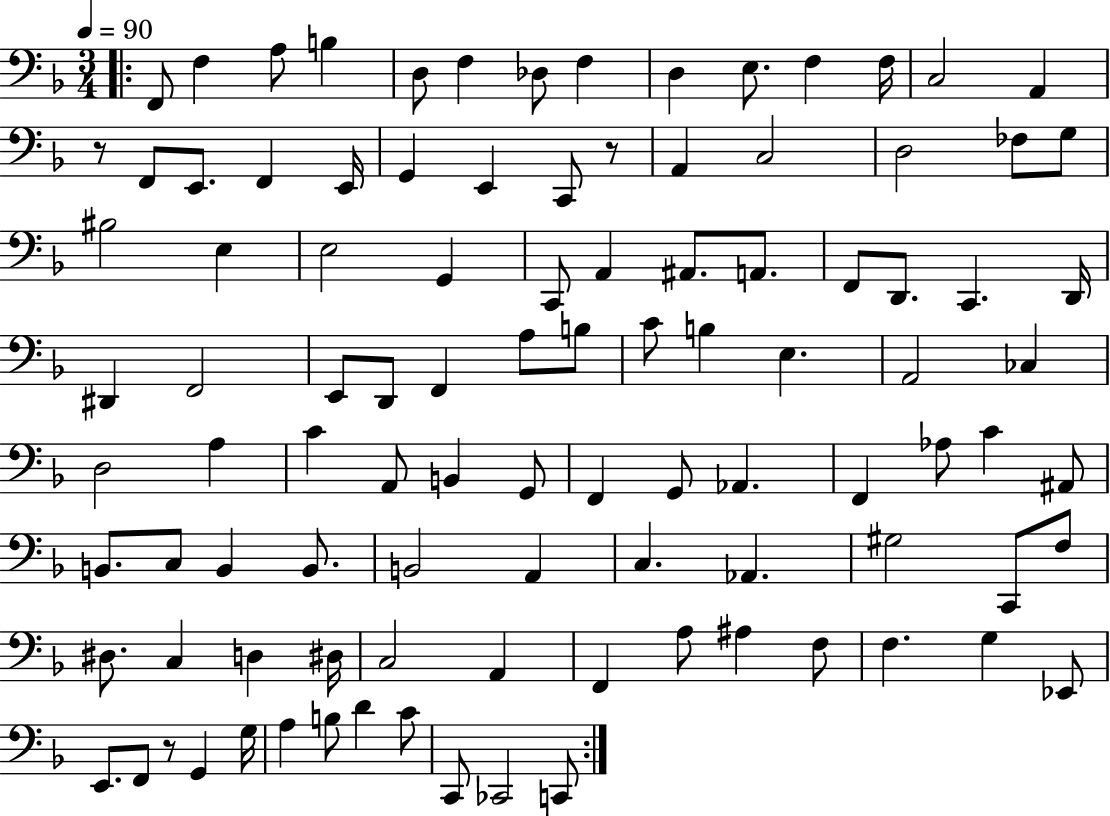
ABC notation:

X:1
T:
M:3/4
L:1/8
Q:1/4=90
K:F clef=bass
|: F,, F,2 A, =B,2 | D, F,2 _D, F,2 | D,2 E,3/2 F,2 F,/2 | C,4 A,,2 |
z F,, E,,3/2 F,,2 E,,/2 | G,,2 E,,2 C,, z | A,,2 C,4 | D,4 _F, G, |
^B,4 E,2 | E,4 G,,2 | C,, A,,2 ^A,,3/2 =A,,3/2 | F,, D,,3/2 C,,3 D,,/2 |
^D,,2 F,,4 | E,, D,, F,,2 A, =B, | C =B,2 E,3 | A,,4 _C,2 |
D,4 A,2 | C2 A,, =B,,2 G,, | F,,2 G,, _A,,3 | F,,2 _A, C2 ^A,, |
=B,,3/2 C, =B,,2 =B,,3/2 | =B,,4 A,,2 | C,3 _A,,3 | ^G,4 C,, F, |
^D,3/2 C,2 =D,2 ^D,/2 | C,4 A,,2 | F,,2 A, ^A,2 F, | F,3 G,2 _E,, |
E,,3/2 F,, z G,,2 G,/2 | A,2 =B, D2 C | C,, _C,,4 =C,, :|